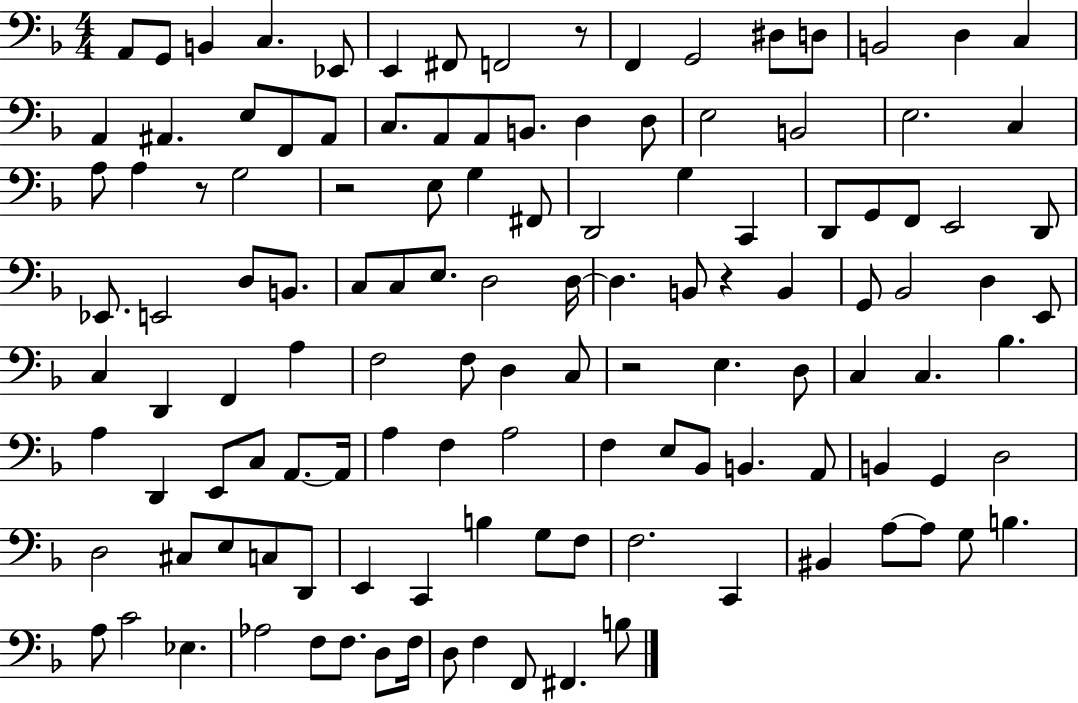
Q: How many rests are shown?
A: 5